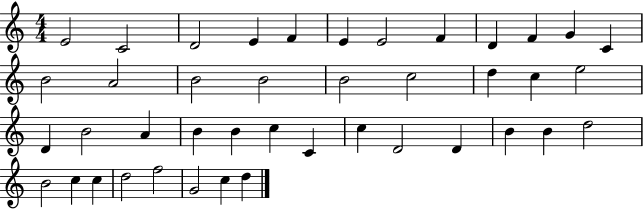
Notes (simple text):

E4/h C4/h D4/h E4/q F4/q E4/q E4/h F4/q D4/q F4/q G4/q C4/q B4/h A4/h B4/h B4/h B4/h C5/h D5/q C5/q E5/h D4/q B4/h A4/q B4/q B4/q C5/q C4/q C5/q D4/h D4/q B4/q B4/q D5/h B4/h C5/q C5/q D5/h F5/h G4/h C5/q D5/q